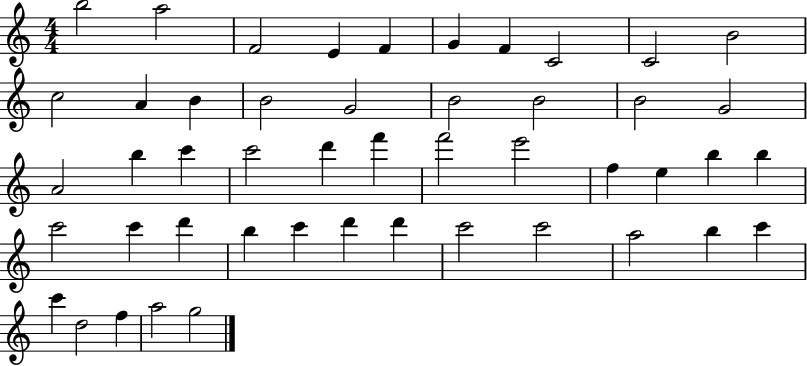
{
  \clef treble
  \numericTimeSignature
  \time 4/4
  \key c \major
  b''2 a''2 | f'2 e'4 f'4 | g'4 f'4 c'2 | c'2 b'2 | \break c''2 a'4 b'4 | b'2 g'2 | b'2 b'2 | b'2 g'2 | \break a'2 b''4 c'''4 | c'''2 d'''4 f'''4 | f'''2 e'''2 | f''4 e''4 b''4 b''4 | \break c'''2 c'''4 d'''4 | b''4 c'''4 d'''4 d'''4 | c'''2 c'''2 | a''2 b''4 c'''4 | \break c'''4 d''2 f''4 | a''2 g''2 | \bar "|."
}